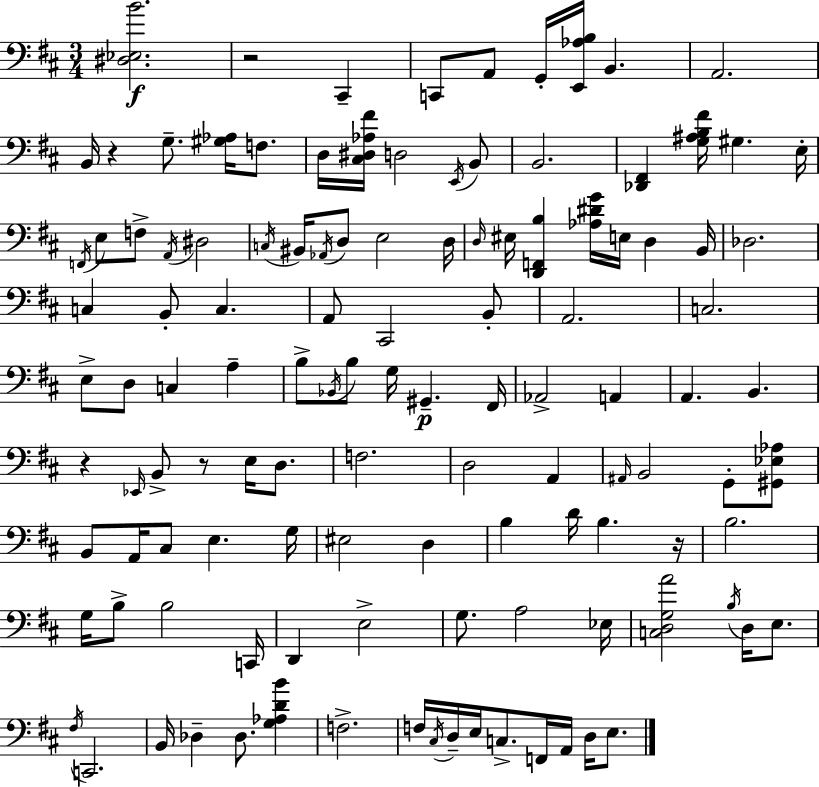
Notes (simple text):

[D#3,Eb3,B4]/h. R/h C#2/q C2/e A2/e G2/s [E2,Ab3,B3]/s B2/q. A2/h. B2/s R/q G3/e. [G#3,Ab3]/s F3/e. D3/s [C#3,D#3,Ab3,F#4]/s D3/h {E2/s} B2/e B2/h. [Db2,F#2]/q [G3,A#3,B3,F#4]/s G#3/q. E3/s {F2/s} E3/e F3/e {A2/s} D#3/h {C3/s} B#2/s {Ab2/s} D3/e E3/h D3/s {D3/s} E#3/s [D2,F2,B3]/q [Ab3,D#4,G4]/s E3/s D3/q B2/s Db3/h. C3/q B2/e C3/q. A2/e C#2/h B2/e A2/h. C3/h. E3/e D3/e C3/q A3/q B3/e {Bb2/s} B3/e G3/s G#2/q. F#2/s Ab2/h A2/q A2/q. B2/q. R/q {Eb2/s} B2/e R/e E3/s D3/e. F3/h. D3/h A2/q {A#2/s} B2/h G2/e [G#2,Eb3,Ab3]/e B2/e A2/s C#3/e E3/q. G3/s E#3/h D3/q B3/q D4/s B3/q. R/s B3/h. G3/s B3/e B3/h C2/s D2/q E3/h G3/e. A3/h Eb3/s [C3,D3,G3,A4]/h {B3/s} D3/s E3/e. {F#3/s} C2/h. B2/s Db3/q Db3/e. [G3,Ab3,D4,B4]/q F3/h. F3/s {C#3/s} D3/s E3/s C3/e. F2/s A2/s D3/s E3/e.